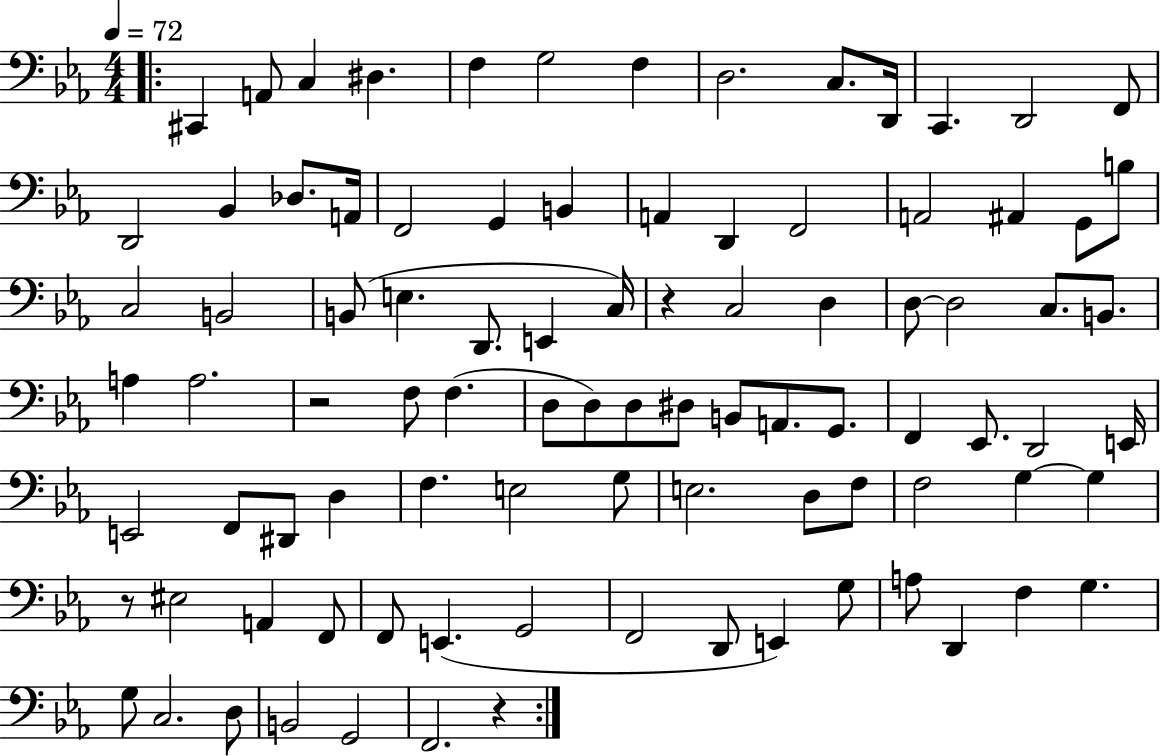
C#2/q A2/e C3/q D#3/q. F3/q G3/h F3/q D3/h. C3/e. D2/s C2/q. D2/h F2/e D2/h Bb2/q Db3/e. A2/s F2/h G2/q B2/q A2/q D2/q F2/h A2/h A#2/q G2/e B3/e C3/h B2/h B2/e E3/q. D2/e. E2/q C3/s R/q C3/h D3/q D3/e D3/h C3/e. B2/e. A3/q A3/h. R/h F3/e F3/q. D3/e D3/e D3/e D#3/e B2/e A2/e. G2/e. F2/q Eb2/e. D2/h E2/s E2/h F2/e D#2/e D3/q F3/q. E3/h G3/e E3/h. D3/e F3/e F3/h G3/q G3/q R/e E#3/h A2/q F2/e F2/e E2/q. G2/h F2/h D2/e E2/q G3/e A3/e D2/q F3/q G3/q. G3/e C3/h. D3/e B2/h G2/h F2/h. R/q